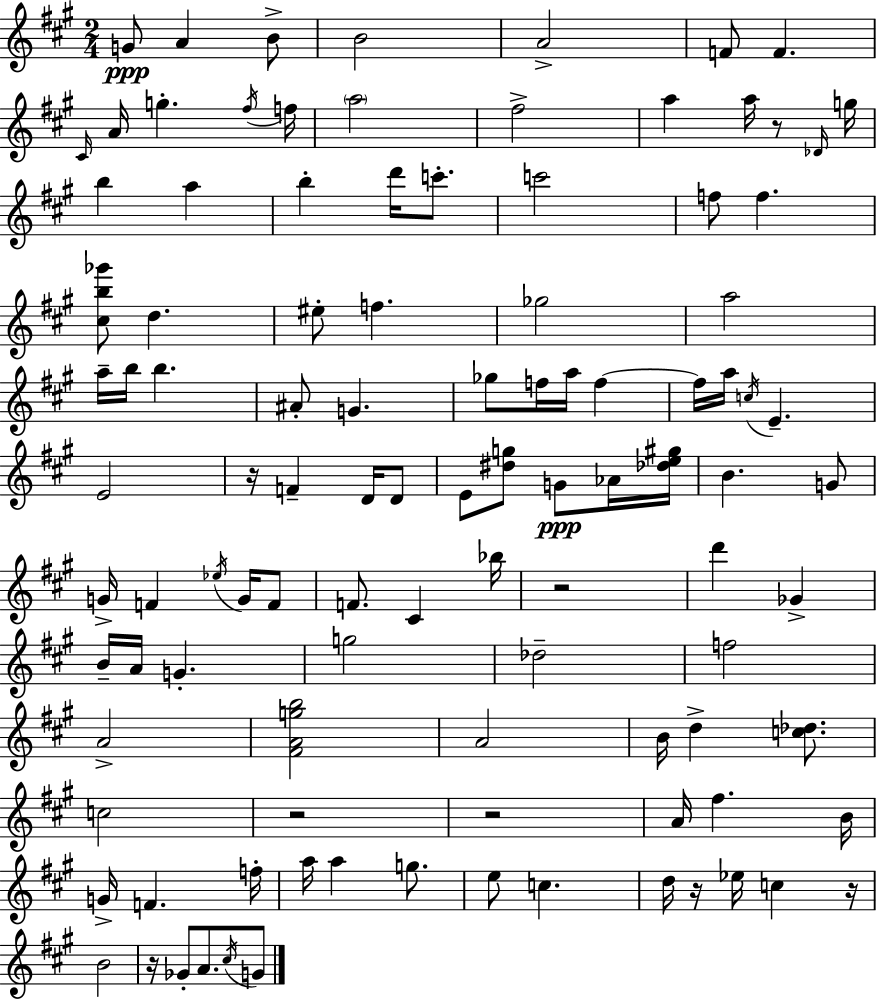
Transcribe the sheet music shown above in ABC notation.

X:1
T:
M:2/4
L:1/8
K:A
!ppp!=G A2 !accent!B | B4 | !accent!A4 | =F =F3 |
{C/2} A/2 .=g3 {/f/2} =f/2 | a4 | !accent!f4 | a2 a/2 z {_D/2} =g/2 |
b2 a2 | .b2 d'/2 .=c'3/2 | =c'4 | =f =f3 |
[cb_g'] d3 | .^e =f3 | _g4 | a4 |
!tenuto!a/2 b/2 b3 | .^A =G3 | _g =f/2 a/2 =f2- | =f/2 a/2 {/=c/2} !tenuto!E3 |
E4 | z/2 !tenuto!=F2 D/2 D | E [^d=g] !ppp!=G _A/2 [_de^g]/2 | B3 =G |
!accent!=G/2 =F2 {/_e/2} =G/2 =F | =F3/2 C2 _b/2 | z4 | d'2 !accent!_G2 |
!tenuto!B/2 A/2 .=G3 | =g4 | !tenuto!_d4 | =f4 |
!accent!A4 | [FA=gb]4 | A4 | B/2 !accent!d2 [=c_d]3/2 |
=c4 | z4 | z4 | A/2 f3 B/2 |
!accent!=G/2 =F3 .=f/2 | a/2 a2 =g3/2 | e =c3 | d/2 z/2 _e/2 =c2 z/2 |
B4 | z/2 ._G A3/2 {/c/2} =G |]